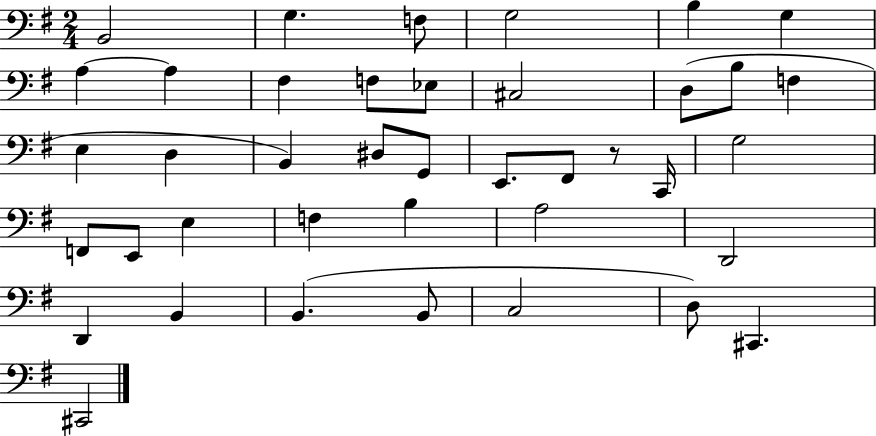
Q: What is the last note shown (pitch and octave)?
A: C#2